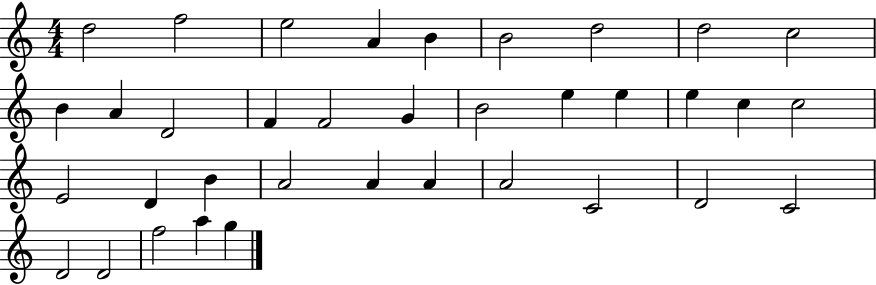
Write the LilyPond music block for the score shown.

{
  \clef treble
  \numericTimeSignature
  \time 4/4
  \key c \major
  d''2 f''2 | e''2 a'4 b'4 | b'2 d''2 | d''2 c''2 | \break b'4 a'4 d'2 | f'4 f'2 g'4 | b'2 e''4 e''4 | e''4 c''4 c''2 | \break e'2 d'4 b'4 | a'2 a'4 a'4 | a'2 c'2 | d'2 c'2 | \break d'2 d'2 | f''2 a''4 g''4 | \bar "|."
}